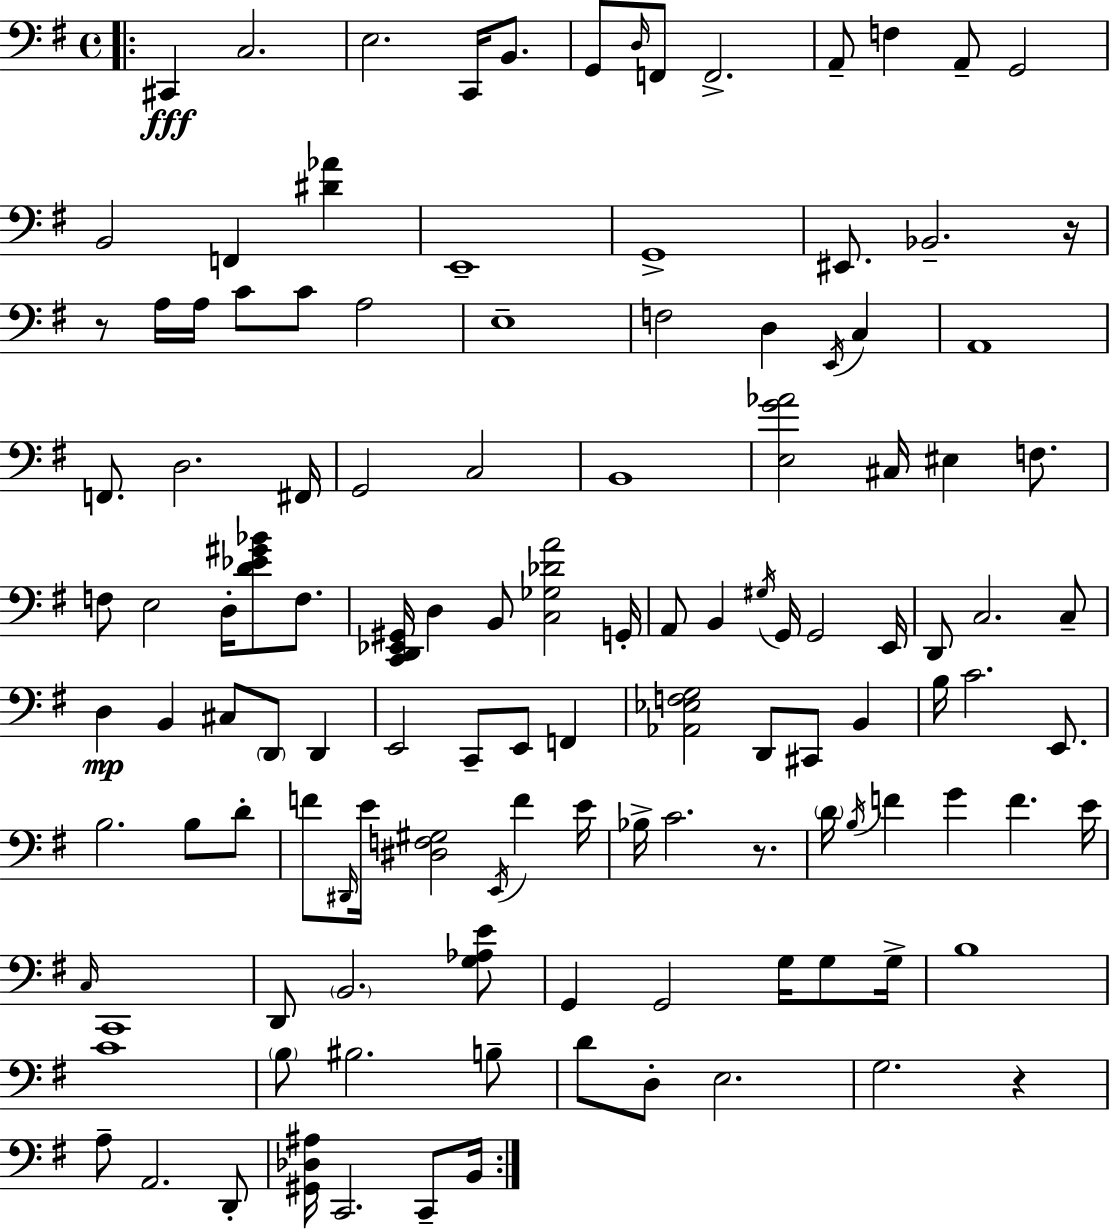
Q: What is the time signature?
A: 4/4